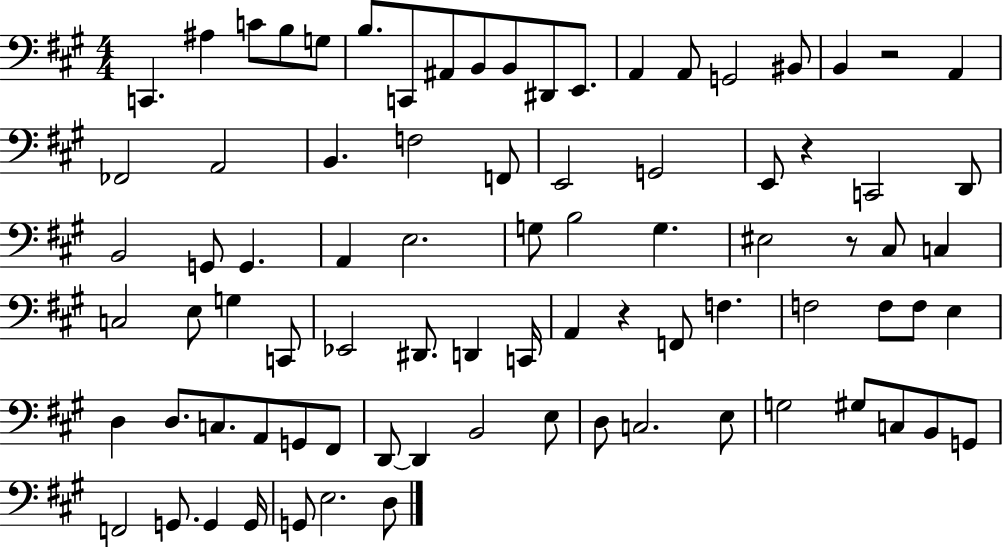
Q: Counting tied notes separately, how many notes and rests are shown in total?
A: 83